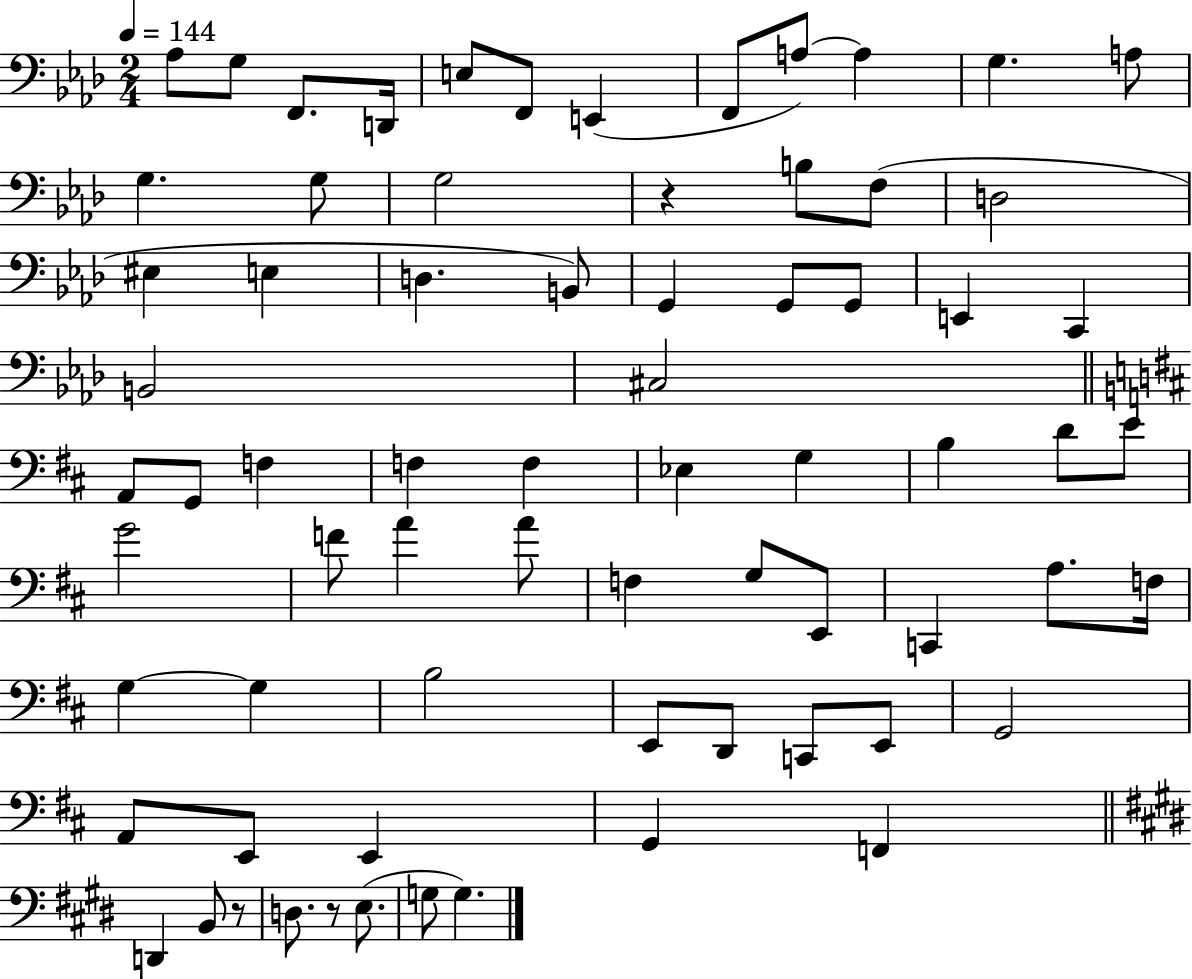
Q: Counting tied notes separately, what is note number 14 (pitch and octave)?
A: G3